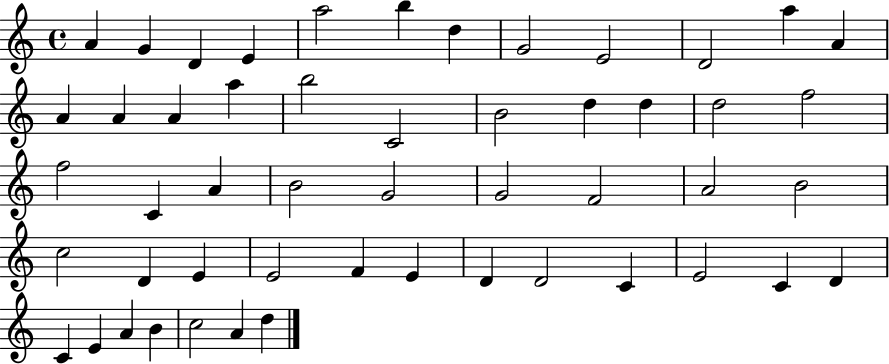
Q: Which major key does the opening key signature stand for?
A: C major